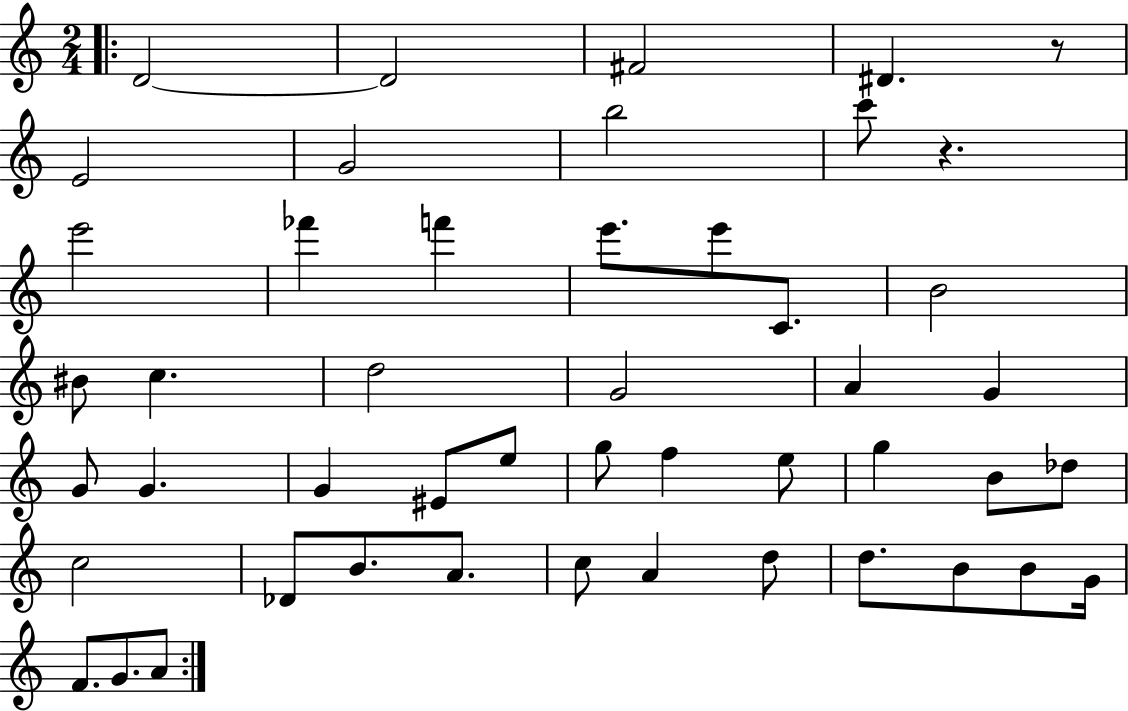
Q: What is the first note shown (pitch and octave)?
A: D4